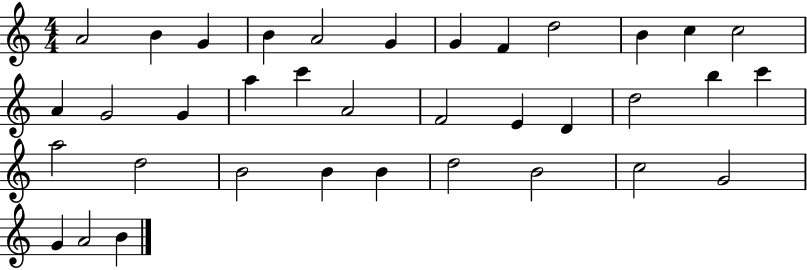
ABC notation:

X:1
T:
M:4/4
L:1/8
K:C
A4 B2 G2 | B2 A4 G2 | G2 F2 d4 | B2 c2 c4 |
A2 G4 G2 | a2 c'2 A4 | F4 E2 D2 | d4 b2 c'2 |
a4 d4 | B4 B2 B2 | d4 B4 | c4 G4 |
G2 A4 B2 |]